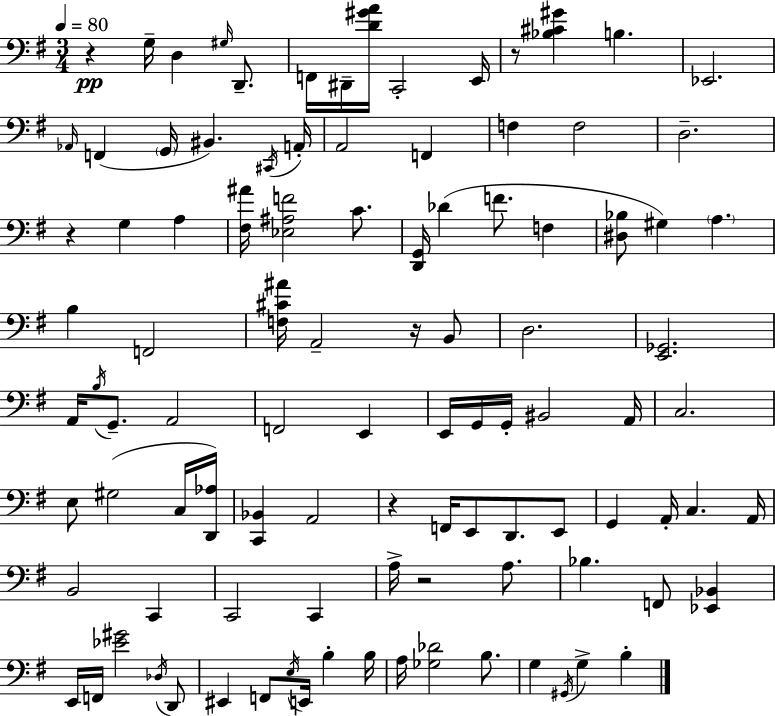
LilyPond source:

{
  \clef bass
  \numericTimeSignature
  \time 3/4
  \key g \major
  \tempo 4 = 80
  r4\pp g16-- d4 \grace { gis16 } d,8.-- | f,16 dis,16-- <d' gis' a'>16 c,2-. e,16 | r8 <bes cis' gis'>4 b4. | ees,2. | \break \grace { aes,16 }( f,4 \parenthesize g,16 bis,4.) \acciaccatura { cis,16 } a,16-. | a,2 f,4 | f4 f2 | d2.-- | \break r4 g4 a4 | <fis ais'>16 <ees ais f'>2 c'8. | <d, g,>16 des'4( f'8. f4 | <dis bes>8 gis4) \parenthesize a4. | \break b4 f,2 | <f cis' ais'>16 a,2-- r16 b,8 | d2. | <e, ges,>2. | \break a,16 \acciaccatura { b16 } g,8.-- a,2 | f,2 e,4 | e,16 g,16 g,16-. bis,2 a,16 | c2. | \break e8 gis2( c16 <d, aes>16) | <c, bes,>4 a,2 | r4 f,16 e,8 d,8. e,8 | g,4 a,16-. c4. a,16 | \break b,2 c,4 | c,2 c,4 | a16-> r2 a8. | bes4. f,8 <ees, bes,>4 | \break e,16 f,16 <ees' gis'>2 \acciaccatura { des16 } d,8 | eis,4 f,8 \acciaccatura { e16 } e,16 b4-. b16 | a16 <ges des'>2 b8. | g4 \acciaccatura { gis,16 } g4-> b4-. | \break \bar "|."
}